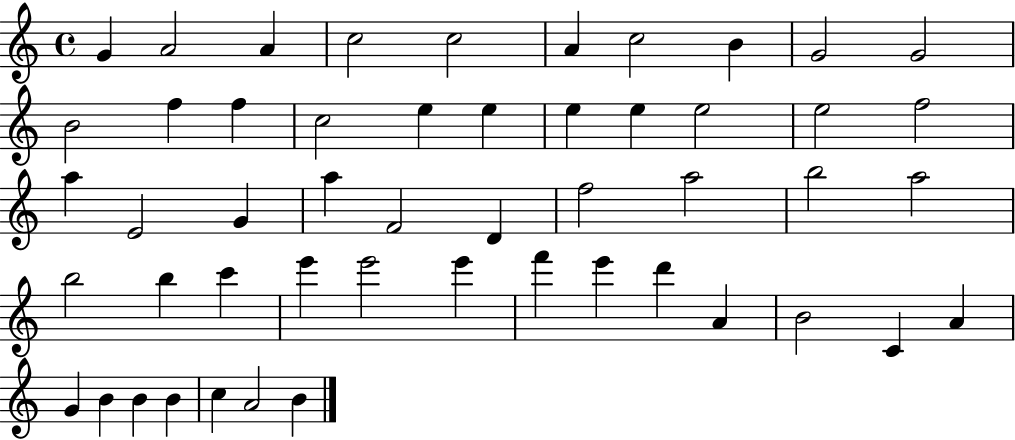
{
  \clef treble
  \time 4/4
  \defaultTimeSignature
  \key c \major
  g'4 a'2 a'4 | c''2 c''2 | a'4 c''2 b'4 | g'2 g'2 | \break b'2 f''4 f''4 | c''2 e''4 e''4 | e''4 e''4 e''2 | e''2 f''2 | \break a''4 e'2 g'4 | a''4 f'2 d'4 | f''2 a''2 | b''2 a''2 | \break b''2 b''4 c'''4 | e'''4 e'''2 e'''4 | f'''4 e'''4 d'''4 a'4 | b'2 c'4 a'4 | \break g'4 b'4 b'4 b'4 | c''4 a'2 b'4 | \bar "|."
}